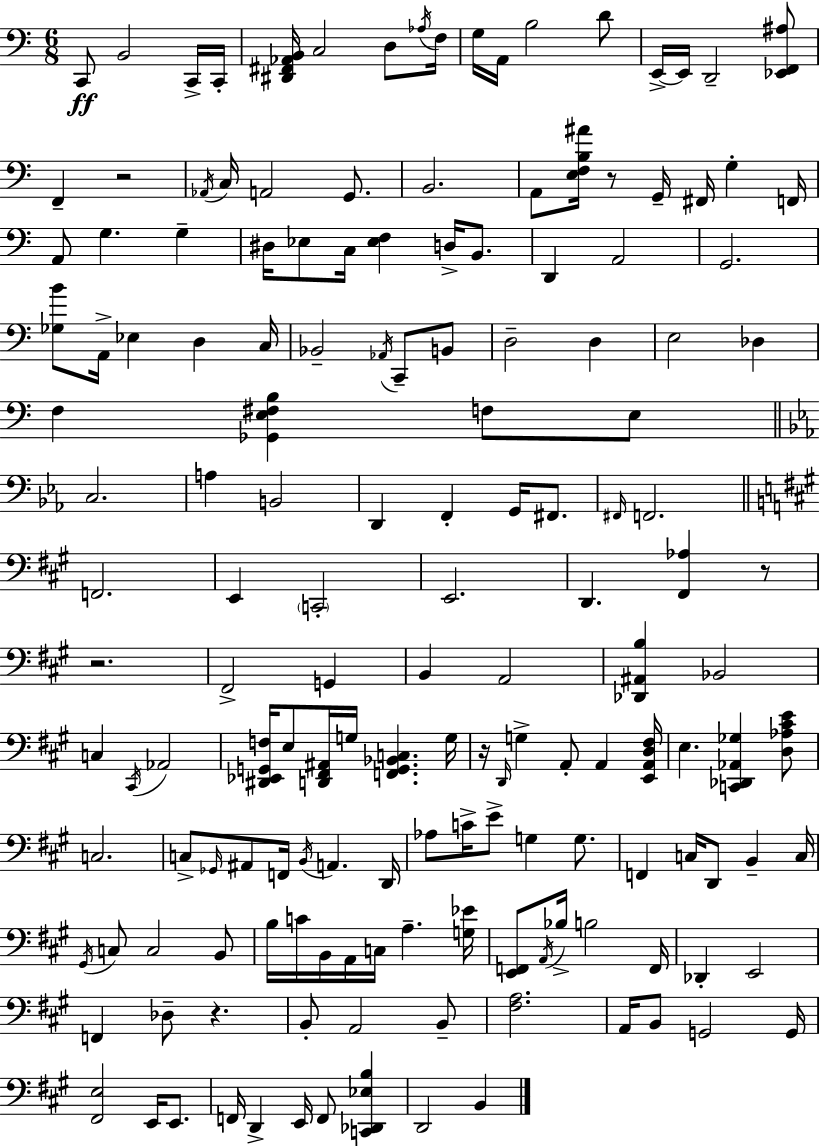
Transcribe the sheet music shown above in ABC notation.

X:1
T:
M:6/8
L:1/8
K:Am clef=bass
!ff!C,, B,,4 !accent!C,,/2 .C,,/2 | [^D,,^F,,_A,,B,,]/2 C,4 =D, {/_A,/2} =F,/2 | G,/2 A,,/2 B,4 D | !accent!E,,/2- E,,/2 !tenuto!D,,4 [_E,,F,,^A,] |
!tenuto!F,,2 z4 | {/_A,,/2} C,/2 =A,,4 G,,3/2 | B,,6 | A,, [E,F,B,^A]/2 z !tenuto!G,,/2 ^F,,/2 .G,2 =F,,/2 |
A,, G,3 !tenuto!G,2 | ^D,/2 _E, C,/2 [_E,F,]2 !accent!=D,/2 B,,3/2 | D,,2 A,,4 | G,,6 |
[_G,B] !accent!A,,/2 _E,2 D,2 C,/2 | !tenuto!_B,,4 {/_A,,/2} !tenuto!C,, =B,, | !tenuto!D,4 D,2 | E,4 _D,2 |
F,2 [_G,,E,^F,B,]2 =F, E, ||
K:Eb clef=bass
C,6 | =A,2 =B,,4 | D,,2 .F,,2 G,,/2 ^F,,3/2 | {^F,,/2} =F,,6 ||
K:A clef=bass
=F,,6 | E,,2 .=C,,4 | E,,6 | D,,3 [F,,_A,]2 z |
z6 | !accent!F,,4 =G,,2 | B,,2 A,,4 | [_D,,^A,,B,]2 _B,,4 |
=C,2 {/^C,,/2} _A,,4 | [^D,,_E,,=G,,=F,]/2 =E, [=D,,^F,,^A,,]/2 =G,/2 [=F,,=G,,_B,,=C,]3 =G,/2 | z/2 {D,,/2} !accent!=G,2 .A,, A,,2 [E,,A,,D,F,]/2 | E,3 [=C,,_D,,_A,,_G,]2 [=D,_A,^CE] |
=C,6 | !accent!=C, {_G,,/2} ^A,, =F,,/2 {/B,,/2} =A,,3 D,,/2 | _A, !accent!=C/2 !accent!E =G,2 =G,3/2 | =F,,2 =C,/2 D,, !tenuto!B,,2 =C,/2 |
{/G,,/2} =C, =C,4 B,, | B,/2 =C/2 B,,/2 A,,/2 =C,/2 !tenuto!A,3 [=G,_E]/2 | [E,,=F,,] {/A,,/2} !accent!_B,/2 =B,4 =F,,/2 | ._D,,2 E,,4 |
=F,,2 !tenuto!_D, z3 | .B,, A,,4 !tenuto!B,, | [F,A,]6 | A,,/2 B,, =G,,4 =G,,/2 |
[F,,E,]4 E,,/2 E,,3/2 | =F,,/2 !accent!D,,2 E,,/2 =F,, [=C,,_D,,_E,B,]2 | D,,4 B,,2 |]